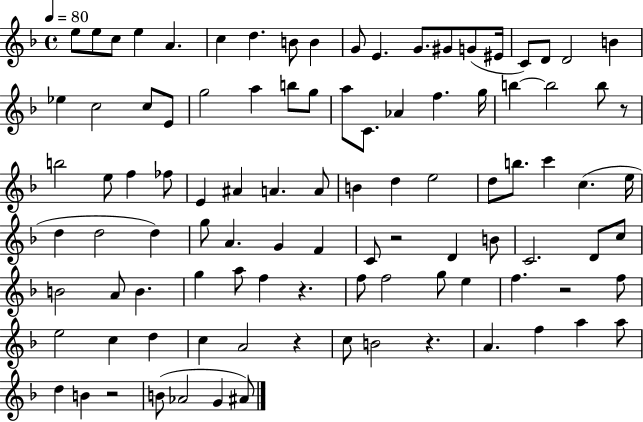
X:1
T:
M:C
L:1/8
Q:1/4=80
K:F
e e c e2 A3 | c2 d3 =B =B2 | G E3 G3/2 ^G (=G ^E/2 | C) D D4 =B2 |
_e2 c4 c =E | g4 a2 =b g | a C3/2 _A2 f3 g/2 | =b2- =b4 =b z |
=b4 e f2 _f | E2 ^A2 =A3 =A | =B2 d2 e4 | d =b3/2 c'2 (c3 e/2 |
d2 d4 d2) | g A3 G2 F2 | C z4 D2 =B | C6 D c |
=B4 A =B3 | g2 a f2 z3 | f f4 g e2 | f3 z4 f |
e4 c2 d2 | c2 A4 z2 | c =B4 z3 | A3 f2 a2 a |
d2 =B2 z4 | (=B _A4 G2 ^A) |]